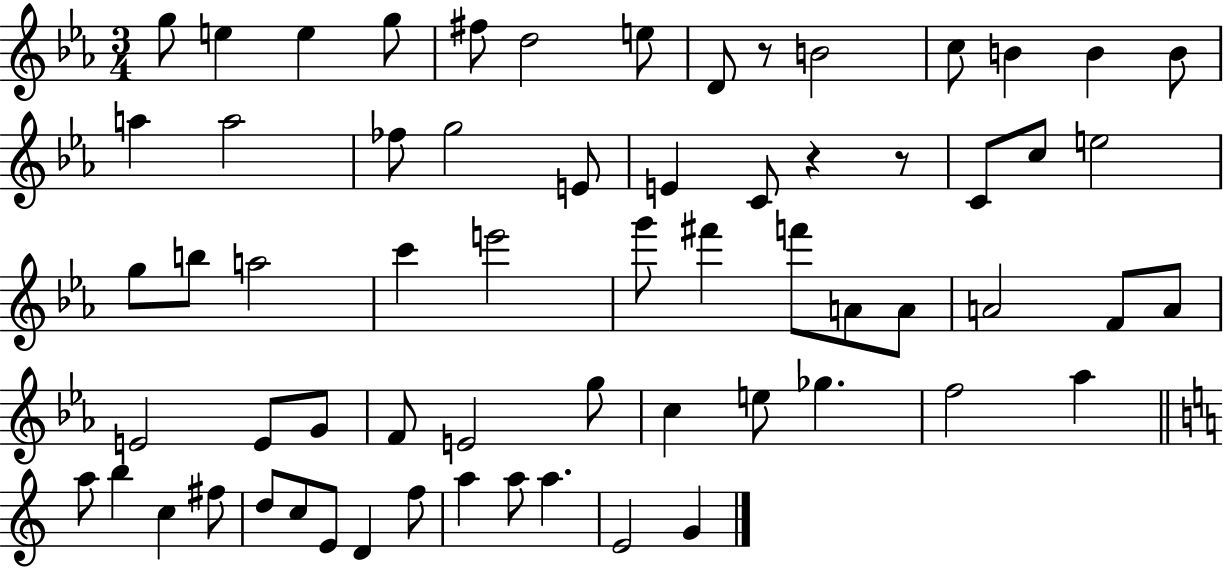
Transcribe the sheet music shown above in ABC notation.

X:1
T:
M:3/4
L:1/8
K:Eb
g =e2 =e2 g | ^f d4 =e | D z =B4 | c =B2 =B2 =B |
=a2 =a4 | _f g4 =E | =E2 C z2 z | C c =e4 |
g =b =a4 | c'2 =e'4 | g' ^f'2 =f' =A =A | =A4 F =A |
=E4 =E G | F =E4 g | c2 =e _g3 | f4 a2 ||
K:C
a b2 c2 ^f | d c E D2 f | a2 a a3 | E4 G2 |]